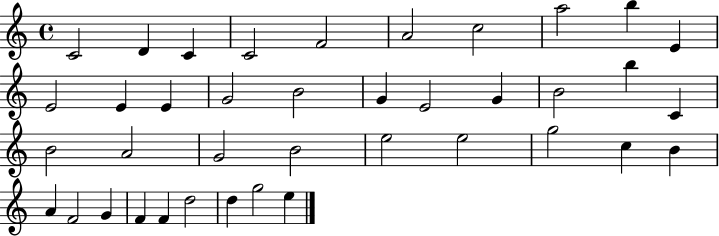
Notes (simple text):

C4/h D4/q C4/q C4/h F4/h A4/h C5/h A5/h B5/q E4/q E4/h E4/q E4/q G4/h B4/h G4/q E4/h G4/q B4/h B5/q C4/q B4/h A4/h G4/h B4/h E5/h E5/h G5/h C5/q B4/q A4/q F4/h G4/q F4/q F4/q D5/h D5/q G5/h E5/q